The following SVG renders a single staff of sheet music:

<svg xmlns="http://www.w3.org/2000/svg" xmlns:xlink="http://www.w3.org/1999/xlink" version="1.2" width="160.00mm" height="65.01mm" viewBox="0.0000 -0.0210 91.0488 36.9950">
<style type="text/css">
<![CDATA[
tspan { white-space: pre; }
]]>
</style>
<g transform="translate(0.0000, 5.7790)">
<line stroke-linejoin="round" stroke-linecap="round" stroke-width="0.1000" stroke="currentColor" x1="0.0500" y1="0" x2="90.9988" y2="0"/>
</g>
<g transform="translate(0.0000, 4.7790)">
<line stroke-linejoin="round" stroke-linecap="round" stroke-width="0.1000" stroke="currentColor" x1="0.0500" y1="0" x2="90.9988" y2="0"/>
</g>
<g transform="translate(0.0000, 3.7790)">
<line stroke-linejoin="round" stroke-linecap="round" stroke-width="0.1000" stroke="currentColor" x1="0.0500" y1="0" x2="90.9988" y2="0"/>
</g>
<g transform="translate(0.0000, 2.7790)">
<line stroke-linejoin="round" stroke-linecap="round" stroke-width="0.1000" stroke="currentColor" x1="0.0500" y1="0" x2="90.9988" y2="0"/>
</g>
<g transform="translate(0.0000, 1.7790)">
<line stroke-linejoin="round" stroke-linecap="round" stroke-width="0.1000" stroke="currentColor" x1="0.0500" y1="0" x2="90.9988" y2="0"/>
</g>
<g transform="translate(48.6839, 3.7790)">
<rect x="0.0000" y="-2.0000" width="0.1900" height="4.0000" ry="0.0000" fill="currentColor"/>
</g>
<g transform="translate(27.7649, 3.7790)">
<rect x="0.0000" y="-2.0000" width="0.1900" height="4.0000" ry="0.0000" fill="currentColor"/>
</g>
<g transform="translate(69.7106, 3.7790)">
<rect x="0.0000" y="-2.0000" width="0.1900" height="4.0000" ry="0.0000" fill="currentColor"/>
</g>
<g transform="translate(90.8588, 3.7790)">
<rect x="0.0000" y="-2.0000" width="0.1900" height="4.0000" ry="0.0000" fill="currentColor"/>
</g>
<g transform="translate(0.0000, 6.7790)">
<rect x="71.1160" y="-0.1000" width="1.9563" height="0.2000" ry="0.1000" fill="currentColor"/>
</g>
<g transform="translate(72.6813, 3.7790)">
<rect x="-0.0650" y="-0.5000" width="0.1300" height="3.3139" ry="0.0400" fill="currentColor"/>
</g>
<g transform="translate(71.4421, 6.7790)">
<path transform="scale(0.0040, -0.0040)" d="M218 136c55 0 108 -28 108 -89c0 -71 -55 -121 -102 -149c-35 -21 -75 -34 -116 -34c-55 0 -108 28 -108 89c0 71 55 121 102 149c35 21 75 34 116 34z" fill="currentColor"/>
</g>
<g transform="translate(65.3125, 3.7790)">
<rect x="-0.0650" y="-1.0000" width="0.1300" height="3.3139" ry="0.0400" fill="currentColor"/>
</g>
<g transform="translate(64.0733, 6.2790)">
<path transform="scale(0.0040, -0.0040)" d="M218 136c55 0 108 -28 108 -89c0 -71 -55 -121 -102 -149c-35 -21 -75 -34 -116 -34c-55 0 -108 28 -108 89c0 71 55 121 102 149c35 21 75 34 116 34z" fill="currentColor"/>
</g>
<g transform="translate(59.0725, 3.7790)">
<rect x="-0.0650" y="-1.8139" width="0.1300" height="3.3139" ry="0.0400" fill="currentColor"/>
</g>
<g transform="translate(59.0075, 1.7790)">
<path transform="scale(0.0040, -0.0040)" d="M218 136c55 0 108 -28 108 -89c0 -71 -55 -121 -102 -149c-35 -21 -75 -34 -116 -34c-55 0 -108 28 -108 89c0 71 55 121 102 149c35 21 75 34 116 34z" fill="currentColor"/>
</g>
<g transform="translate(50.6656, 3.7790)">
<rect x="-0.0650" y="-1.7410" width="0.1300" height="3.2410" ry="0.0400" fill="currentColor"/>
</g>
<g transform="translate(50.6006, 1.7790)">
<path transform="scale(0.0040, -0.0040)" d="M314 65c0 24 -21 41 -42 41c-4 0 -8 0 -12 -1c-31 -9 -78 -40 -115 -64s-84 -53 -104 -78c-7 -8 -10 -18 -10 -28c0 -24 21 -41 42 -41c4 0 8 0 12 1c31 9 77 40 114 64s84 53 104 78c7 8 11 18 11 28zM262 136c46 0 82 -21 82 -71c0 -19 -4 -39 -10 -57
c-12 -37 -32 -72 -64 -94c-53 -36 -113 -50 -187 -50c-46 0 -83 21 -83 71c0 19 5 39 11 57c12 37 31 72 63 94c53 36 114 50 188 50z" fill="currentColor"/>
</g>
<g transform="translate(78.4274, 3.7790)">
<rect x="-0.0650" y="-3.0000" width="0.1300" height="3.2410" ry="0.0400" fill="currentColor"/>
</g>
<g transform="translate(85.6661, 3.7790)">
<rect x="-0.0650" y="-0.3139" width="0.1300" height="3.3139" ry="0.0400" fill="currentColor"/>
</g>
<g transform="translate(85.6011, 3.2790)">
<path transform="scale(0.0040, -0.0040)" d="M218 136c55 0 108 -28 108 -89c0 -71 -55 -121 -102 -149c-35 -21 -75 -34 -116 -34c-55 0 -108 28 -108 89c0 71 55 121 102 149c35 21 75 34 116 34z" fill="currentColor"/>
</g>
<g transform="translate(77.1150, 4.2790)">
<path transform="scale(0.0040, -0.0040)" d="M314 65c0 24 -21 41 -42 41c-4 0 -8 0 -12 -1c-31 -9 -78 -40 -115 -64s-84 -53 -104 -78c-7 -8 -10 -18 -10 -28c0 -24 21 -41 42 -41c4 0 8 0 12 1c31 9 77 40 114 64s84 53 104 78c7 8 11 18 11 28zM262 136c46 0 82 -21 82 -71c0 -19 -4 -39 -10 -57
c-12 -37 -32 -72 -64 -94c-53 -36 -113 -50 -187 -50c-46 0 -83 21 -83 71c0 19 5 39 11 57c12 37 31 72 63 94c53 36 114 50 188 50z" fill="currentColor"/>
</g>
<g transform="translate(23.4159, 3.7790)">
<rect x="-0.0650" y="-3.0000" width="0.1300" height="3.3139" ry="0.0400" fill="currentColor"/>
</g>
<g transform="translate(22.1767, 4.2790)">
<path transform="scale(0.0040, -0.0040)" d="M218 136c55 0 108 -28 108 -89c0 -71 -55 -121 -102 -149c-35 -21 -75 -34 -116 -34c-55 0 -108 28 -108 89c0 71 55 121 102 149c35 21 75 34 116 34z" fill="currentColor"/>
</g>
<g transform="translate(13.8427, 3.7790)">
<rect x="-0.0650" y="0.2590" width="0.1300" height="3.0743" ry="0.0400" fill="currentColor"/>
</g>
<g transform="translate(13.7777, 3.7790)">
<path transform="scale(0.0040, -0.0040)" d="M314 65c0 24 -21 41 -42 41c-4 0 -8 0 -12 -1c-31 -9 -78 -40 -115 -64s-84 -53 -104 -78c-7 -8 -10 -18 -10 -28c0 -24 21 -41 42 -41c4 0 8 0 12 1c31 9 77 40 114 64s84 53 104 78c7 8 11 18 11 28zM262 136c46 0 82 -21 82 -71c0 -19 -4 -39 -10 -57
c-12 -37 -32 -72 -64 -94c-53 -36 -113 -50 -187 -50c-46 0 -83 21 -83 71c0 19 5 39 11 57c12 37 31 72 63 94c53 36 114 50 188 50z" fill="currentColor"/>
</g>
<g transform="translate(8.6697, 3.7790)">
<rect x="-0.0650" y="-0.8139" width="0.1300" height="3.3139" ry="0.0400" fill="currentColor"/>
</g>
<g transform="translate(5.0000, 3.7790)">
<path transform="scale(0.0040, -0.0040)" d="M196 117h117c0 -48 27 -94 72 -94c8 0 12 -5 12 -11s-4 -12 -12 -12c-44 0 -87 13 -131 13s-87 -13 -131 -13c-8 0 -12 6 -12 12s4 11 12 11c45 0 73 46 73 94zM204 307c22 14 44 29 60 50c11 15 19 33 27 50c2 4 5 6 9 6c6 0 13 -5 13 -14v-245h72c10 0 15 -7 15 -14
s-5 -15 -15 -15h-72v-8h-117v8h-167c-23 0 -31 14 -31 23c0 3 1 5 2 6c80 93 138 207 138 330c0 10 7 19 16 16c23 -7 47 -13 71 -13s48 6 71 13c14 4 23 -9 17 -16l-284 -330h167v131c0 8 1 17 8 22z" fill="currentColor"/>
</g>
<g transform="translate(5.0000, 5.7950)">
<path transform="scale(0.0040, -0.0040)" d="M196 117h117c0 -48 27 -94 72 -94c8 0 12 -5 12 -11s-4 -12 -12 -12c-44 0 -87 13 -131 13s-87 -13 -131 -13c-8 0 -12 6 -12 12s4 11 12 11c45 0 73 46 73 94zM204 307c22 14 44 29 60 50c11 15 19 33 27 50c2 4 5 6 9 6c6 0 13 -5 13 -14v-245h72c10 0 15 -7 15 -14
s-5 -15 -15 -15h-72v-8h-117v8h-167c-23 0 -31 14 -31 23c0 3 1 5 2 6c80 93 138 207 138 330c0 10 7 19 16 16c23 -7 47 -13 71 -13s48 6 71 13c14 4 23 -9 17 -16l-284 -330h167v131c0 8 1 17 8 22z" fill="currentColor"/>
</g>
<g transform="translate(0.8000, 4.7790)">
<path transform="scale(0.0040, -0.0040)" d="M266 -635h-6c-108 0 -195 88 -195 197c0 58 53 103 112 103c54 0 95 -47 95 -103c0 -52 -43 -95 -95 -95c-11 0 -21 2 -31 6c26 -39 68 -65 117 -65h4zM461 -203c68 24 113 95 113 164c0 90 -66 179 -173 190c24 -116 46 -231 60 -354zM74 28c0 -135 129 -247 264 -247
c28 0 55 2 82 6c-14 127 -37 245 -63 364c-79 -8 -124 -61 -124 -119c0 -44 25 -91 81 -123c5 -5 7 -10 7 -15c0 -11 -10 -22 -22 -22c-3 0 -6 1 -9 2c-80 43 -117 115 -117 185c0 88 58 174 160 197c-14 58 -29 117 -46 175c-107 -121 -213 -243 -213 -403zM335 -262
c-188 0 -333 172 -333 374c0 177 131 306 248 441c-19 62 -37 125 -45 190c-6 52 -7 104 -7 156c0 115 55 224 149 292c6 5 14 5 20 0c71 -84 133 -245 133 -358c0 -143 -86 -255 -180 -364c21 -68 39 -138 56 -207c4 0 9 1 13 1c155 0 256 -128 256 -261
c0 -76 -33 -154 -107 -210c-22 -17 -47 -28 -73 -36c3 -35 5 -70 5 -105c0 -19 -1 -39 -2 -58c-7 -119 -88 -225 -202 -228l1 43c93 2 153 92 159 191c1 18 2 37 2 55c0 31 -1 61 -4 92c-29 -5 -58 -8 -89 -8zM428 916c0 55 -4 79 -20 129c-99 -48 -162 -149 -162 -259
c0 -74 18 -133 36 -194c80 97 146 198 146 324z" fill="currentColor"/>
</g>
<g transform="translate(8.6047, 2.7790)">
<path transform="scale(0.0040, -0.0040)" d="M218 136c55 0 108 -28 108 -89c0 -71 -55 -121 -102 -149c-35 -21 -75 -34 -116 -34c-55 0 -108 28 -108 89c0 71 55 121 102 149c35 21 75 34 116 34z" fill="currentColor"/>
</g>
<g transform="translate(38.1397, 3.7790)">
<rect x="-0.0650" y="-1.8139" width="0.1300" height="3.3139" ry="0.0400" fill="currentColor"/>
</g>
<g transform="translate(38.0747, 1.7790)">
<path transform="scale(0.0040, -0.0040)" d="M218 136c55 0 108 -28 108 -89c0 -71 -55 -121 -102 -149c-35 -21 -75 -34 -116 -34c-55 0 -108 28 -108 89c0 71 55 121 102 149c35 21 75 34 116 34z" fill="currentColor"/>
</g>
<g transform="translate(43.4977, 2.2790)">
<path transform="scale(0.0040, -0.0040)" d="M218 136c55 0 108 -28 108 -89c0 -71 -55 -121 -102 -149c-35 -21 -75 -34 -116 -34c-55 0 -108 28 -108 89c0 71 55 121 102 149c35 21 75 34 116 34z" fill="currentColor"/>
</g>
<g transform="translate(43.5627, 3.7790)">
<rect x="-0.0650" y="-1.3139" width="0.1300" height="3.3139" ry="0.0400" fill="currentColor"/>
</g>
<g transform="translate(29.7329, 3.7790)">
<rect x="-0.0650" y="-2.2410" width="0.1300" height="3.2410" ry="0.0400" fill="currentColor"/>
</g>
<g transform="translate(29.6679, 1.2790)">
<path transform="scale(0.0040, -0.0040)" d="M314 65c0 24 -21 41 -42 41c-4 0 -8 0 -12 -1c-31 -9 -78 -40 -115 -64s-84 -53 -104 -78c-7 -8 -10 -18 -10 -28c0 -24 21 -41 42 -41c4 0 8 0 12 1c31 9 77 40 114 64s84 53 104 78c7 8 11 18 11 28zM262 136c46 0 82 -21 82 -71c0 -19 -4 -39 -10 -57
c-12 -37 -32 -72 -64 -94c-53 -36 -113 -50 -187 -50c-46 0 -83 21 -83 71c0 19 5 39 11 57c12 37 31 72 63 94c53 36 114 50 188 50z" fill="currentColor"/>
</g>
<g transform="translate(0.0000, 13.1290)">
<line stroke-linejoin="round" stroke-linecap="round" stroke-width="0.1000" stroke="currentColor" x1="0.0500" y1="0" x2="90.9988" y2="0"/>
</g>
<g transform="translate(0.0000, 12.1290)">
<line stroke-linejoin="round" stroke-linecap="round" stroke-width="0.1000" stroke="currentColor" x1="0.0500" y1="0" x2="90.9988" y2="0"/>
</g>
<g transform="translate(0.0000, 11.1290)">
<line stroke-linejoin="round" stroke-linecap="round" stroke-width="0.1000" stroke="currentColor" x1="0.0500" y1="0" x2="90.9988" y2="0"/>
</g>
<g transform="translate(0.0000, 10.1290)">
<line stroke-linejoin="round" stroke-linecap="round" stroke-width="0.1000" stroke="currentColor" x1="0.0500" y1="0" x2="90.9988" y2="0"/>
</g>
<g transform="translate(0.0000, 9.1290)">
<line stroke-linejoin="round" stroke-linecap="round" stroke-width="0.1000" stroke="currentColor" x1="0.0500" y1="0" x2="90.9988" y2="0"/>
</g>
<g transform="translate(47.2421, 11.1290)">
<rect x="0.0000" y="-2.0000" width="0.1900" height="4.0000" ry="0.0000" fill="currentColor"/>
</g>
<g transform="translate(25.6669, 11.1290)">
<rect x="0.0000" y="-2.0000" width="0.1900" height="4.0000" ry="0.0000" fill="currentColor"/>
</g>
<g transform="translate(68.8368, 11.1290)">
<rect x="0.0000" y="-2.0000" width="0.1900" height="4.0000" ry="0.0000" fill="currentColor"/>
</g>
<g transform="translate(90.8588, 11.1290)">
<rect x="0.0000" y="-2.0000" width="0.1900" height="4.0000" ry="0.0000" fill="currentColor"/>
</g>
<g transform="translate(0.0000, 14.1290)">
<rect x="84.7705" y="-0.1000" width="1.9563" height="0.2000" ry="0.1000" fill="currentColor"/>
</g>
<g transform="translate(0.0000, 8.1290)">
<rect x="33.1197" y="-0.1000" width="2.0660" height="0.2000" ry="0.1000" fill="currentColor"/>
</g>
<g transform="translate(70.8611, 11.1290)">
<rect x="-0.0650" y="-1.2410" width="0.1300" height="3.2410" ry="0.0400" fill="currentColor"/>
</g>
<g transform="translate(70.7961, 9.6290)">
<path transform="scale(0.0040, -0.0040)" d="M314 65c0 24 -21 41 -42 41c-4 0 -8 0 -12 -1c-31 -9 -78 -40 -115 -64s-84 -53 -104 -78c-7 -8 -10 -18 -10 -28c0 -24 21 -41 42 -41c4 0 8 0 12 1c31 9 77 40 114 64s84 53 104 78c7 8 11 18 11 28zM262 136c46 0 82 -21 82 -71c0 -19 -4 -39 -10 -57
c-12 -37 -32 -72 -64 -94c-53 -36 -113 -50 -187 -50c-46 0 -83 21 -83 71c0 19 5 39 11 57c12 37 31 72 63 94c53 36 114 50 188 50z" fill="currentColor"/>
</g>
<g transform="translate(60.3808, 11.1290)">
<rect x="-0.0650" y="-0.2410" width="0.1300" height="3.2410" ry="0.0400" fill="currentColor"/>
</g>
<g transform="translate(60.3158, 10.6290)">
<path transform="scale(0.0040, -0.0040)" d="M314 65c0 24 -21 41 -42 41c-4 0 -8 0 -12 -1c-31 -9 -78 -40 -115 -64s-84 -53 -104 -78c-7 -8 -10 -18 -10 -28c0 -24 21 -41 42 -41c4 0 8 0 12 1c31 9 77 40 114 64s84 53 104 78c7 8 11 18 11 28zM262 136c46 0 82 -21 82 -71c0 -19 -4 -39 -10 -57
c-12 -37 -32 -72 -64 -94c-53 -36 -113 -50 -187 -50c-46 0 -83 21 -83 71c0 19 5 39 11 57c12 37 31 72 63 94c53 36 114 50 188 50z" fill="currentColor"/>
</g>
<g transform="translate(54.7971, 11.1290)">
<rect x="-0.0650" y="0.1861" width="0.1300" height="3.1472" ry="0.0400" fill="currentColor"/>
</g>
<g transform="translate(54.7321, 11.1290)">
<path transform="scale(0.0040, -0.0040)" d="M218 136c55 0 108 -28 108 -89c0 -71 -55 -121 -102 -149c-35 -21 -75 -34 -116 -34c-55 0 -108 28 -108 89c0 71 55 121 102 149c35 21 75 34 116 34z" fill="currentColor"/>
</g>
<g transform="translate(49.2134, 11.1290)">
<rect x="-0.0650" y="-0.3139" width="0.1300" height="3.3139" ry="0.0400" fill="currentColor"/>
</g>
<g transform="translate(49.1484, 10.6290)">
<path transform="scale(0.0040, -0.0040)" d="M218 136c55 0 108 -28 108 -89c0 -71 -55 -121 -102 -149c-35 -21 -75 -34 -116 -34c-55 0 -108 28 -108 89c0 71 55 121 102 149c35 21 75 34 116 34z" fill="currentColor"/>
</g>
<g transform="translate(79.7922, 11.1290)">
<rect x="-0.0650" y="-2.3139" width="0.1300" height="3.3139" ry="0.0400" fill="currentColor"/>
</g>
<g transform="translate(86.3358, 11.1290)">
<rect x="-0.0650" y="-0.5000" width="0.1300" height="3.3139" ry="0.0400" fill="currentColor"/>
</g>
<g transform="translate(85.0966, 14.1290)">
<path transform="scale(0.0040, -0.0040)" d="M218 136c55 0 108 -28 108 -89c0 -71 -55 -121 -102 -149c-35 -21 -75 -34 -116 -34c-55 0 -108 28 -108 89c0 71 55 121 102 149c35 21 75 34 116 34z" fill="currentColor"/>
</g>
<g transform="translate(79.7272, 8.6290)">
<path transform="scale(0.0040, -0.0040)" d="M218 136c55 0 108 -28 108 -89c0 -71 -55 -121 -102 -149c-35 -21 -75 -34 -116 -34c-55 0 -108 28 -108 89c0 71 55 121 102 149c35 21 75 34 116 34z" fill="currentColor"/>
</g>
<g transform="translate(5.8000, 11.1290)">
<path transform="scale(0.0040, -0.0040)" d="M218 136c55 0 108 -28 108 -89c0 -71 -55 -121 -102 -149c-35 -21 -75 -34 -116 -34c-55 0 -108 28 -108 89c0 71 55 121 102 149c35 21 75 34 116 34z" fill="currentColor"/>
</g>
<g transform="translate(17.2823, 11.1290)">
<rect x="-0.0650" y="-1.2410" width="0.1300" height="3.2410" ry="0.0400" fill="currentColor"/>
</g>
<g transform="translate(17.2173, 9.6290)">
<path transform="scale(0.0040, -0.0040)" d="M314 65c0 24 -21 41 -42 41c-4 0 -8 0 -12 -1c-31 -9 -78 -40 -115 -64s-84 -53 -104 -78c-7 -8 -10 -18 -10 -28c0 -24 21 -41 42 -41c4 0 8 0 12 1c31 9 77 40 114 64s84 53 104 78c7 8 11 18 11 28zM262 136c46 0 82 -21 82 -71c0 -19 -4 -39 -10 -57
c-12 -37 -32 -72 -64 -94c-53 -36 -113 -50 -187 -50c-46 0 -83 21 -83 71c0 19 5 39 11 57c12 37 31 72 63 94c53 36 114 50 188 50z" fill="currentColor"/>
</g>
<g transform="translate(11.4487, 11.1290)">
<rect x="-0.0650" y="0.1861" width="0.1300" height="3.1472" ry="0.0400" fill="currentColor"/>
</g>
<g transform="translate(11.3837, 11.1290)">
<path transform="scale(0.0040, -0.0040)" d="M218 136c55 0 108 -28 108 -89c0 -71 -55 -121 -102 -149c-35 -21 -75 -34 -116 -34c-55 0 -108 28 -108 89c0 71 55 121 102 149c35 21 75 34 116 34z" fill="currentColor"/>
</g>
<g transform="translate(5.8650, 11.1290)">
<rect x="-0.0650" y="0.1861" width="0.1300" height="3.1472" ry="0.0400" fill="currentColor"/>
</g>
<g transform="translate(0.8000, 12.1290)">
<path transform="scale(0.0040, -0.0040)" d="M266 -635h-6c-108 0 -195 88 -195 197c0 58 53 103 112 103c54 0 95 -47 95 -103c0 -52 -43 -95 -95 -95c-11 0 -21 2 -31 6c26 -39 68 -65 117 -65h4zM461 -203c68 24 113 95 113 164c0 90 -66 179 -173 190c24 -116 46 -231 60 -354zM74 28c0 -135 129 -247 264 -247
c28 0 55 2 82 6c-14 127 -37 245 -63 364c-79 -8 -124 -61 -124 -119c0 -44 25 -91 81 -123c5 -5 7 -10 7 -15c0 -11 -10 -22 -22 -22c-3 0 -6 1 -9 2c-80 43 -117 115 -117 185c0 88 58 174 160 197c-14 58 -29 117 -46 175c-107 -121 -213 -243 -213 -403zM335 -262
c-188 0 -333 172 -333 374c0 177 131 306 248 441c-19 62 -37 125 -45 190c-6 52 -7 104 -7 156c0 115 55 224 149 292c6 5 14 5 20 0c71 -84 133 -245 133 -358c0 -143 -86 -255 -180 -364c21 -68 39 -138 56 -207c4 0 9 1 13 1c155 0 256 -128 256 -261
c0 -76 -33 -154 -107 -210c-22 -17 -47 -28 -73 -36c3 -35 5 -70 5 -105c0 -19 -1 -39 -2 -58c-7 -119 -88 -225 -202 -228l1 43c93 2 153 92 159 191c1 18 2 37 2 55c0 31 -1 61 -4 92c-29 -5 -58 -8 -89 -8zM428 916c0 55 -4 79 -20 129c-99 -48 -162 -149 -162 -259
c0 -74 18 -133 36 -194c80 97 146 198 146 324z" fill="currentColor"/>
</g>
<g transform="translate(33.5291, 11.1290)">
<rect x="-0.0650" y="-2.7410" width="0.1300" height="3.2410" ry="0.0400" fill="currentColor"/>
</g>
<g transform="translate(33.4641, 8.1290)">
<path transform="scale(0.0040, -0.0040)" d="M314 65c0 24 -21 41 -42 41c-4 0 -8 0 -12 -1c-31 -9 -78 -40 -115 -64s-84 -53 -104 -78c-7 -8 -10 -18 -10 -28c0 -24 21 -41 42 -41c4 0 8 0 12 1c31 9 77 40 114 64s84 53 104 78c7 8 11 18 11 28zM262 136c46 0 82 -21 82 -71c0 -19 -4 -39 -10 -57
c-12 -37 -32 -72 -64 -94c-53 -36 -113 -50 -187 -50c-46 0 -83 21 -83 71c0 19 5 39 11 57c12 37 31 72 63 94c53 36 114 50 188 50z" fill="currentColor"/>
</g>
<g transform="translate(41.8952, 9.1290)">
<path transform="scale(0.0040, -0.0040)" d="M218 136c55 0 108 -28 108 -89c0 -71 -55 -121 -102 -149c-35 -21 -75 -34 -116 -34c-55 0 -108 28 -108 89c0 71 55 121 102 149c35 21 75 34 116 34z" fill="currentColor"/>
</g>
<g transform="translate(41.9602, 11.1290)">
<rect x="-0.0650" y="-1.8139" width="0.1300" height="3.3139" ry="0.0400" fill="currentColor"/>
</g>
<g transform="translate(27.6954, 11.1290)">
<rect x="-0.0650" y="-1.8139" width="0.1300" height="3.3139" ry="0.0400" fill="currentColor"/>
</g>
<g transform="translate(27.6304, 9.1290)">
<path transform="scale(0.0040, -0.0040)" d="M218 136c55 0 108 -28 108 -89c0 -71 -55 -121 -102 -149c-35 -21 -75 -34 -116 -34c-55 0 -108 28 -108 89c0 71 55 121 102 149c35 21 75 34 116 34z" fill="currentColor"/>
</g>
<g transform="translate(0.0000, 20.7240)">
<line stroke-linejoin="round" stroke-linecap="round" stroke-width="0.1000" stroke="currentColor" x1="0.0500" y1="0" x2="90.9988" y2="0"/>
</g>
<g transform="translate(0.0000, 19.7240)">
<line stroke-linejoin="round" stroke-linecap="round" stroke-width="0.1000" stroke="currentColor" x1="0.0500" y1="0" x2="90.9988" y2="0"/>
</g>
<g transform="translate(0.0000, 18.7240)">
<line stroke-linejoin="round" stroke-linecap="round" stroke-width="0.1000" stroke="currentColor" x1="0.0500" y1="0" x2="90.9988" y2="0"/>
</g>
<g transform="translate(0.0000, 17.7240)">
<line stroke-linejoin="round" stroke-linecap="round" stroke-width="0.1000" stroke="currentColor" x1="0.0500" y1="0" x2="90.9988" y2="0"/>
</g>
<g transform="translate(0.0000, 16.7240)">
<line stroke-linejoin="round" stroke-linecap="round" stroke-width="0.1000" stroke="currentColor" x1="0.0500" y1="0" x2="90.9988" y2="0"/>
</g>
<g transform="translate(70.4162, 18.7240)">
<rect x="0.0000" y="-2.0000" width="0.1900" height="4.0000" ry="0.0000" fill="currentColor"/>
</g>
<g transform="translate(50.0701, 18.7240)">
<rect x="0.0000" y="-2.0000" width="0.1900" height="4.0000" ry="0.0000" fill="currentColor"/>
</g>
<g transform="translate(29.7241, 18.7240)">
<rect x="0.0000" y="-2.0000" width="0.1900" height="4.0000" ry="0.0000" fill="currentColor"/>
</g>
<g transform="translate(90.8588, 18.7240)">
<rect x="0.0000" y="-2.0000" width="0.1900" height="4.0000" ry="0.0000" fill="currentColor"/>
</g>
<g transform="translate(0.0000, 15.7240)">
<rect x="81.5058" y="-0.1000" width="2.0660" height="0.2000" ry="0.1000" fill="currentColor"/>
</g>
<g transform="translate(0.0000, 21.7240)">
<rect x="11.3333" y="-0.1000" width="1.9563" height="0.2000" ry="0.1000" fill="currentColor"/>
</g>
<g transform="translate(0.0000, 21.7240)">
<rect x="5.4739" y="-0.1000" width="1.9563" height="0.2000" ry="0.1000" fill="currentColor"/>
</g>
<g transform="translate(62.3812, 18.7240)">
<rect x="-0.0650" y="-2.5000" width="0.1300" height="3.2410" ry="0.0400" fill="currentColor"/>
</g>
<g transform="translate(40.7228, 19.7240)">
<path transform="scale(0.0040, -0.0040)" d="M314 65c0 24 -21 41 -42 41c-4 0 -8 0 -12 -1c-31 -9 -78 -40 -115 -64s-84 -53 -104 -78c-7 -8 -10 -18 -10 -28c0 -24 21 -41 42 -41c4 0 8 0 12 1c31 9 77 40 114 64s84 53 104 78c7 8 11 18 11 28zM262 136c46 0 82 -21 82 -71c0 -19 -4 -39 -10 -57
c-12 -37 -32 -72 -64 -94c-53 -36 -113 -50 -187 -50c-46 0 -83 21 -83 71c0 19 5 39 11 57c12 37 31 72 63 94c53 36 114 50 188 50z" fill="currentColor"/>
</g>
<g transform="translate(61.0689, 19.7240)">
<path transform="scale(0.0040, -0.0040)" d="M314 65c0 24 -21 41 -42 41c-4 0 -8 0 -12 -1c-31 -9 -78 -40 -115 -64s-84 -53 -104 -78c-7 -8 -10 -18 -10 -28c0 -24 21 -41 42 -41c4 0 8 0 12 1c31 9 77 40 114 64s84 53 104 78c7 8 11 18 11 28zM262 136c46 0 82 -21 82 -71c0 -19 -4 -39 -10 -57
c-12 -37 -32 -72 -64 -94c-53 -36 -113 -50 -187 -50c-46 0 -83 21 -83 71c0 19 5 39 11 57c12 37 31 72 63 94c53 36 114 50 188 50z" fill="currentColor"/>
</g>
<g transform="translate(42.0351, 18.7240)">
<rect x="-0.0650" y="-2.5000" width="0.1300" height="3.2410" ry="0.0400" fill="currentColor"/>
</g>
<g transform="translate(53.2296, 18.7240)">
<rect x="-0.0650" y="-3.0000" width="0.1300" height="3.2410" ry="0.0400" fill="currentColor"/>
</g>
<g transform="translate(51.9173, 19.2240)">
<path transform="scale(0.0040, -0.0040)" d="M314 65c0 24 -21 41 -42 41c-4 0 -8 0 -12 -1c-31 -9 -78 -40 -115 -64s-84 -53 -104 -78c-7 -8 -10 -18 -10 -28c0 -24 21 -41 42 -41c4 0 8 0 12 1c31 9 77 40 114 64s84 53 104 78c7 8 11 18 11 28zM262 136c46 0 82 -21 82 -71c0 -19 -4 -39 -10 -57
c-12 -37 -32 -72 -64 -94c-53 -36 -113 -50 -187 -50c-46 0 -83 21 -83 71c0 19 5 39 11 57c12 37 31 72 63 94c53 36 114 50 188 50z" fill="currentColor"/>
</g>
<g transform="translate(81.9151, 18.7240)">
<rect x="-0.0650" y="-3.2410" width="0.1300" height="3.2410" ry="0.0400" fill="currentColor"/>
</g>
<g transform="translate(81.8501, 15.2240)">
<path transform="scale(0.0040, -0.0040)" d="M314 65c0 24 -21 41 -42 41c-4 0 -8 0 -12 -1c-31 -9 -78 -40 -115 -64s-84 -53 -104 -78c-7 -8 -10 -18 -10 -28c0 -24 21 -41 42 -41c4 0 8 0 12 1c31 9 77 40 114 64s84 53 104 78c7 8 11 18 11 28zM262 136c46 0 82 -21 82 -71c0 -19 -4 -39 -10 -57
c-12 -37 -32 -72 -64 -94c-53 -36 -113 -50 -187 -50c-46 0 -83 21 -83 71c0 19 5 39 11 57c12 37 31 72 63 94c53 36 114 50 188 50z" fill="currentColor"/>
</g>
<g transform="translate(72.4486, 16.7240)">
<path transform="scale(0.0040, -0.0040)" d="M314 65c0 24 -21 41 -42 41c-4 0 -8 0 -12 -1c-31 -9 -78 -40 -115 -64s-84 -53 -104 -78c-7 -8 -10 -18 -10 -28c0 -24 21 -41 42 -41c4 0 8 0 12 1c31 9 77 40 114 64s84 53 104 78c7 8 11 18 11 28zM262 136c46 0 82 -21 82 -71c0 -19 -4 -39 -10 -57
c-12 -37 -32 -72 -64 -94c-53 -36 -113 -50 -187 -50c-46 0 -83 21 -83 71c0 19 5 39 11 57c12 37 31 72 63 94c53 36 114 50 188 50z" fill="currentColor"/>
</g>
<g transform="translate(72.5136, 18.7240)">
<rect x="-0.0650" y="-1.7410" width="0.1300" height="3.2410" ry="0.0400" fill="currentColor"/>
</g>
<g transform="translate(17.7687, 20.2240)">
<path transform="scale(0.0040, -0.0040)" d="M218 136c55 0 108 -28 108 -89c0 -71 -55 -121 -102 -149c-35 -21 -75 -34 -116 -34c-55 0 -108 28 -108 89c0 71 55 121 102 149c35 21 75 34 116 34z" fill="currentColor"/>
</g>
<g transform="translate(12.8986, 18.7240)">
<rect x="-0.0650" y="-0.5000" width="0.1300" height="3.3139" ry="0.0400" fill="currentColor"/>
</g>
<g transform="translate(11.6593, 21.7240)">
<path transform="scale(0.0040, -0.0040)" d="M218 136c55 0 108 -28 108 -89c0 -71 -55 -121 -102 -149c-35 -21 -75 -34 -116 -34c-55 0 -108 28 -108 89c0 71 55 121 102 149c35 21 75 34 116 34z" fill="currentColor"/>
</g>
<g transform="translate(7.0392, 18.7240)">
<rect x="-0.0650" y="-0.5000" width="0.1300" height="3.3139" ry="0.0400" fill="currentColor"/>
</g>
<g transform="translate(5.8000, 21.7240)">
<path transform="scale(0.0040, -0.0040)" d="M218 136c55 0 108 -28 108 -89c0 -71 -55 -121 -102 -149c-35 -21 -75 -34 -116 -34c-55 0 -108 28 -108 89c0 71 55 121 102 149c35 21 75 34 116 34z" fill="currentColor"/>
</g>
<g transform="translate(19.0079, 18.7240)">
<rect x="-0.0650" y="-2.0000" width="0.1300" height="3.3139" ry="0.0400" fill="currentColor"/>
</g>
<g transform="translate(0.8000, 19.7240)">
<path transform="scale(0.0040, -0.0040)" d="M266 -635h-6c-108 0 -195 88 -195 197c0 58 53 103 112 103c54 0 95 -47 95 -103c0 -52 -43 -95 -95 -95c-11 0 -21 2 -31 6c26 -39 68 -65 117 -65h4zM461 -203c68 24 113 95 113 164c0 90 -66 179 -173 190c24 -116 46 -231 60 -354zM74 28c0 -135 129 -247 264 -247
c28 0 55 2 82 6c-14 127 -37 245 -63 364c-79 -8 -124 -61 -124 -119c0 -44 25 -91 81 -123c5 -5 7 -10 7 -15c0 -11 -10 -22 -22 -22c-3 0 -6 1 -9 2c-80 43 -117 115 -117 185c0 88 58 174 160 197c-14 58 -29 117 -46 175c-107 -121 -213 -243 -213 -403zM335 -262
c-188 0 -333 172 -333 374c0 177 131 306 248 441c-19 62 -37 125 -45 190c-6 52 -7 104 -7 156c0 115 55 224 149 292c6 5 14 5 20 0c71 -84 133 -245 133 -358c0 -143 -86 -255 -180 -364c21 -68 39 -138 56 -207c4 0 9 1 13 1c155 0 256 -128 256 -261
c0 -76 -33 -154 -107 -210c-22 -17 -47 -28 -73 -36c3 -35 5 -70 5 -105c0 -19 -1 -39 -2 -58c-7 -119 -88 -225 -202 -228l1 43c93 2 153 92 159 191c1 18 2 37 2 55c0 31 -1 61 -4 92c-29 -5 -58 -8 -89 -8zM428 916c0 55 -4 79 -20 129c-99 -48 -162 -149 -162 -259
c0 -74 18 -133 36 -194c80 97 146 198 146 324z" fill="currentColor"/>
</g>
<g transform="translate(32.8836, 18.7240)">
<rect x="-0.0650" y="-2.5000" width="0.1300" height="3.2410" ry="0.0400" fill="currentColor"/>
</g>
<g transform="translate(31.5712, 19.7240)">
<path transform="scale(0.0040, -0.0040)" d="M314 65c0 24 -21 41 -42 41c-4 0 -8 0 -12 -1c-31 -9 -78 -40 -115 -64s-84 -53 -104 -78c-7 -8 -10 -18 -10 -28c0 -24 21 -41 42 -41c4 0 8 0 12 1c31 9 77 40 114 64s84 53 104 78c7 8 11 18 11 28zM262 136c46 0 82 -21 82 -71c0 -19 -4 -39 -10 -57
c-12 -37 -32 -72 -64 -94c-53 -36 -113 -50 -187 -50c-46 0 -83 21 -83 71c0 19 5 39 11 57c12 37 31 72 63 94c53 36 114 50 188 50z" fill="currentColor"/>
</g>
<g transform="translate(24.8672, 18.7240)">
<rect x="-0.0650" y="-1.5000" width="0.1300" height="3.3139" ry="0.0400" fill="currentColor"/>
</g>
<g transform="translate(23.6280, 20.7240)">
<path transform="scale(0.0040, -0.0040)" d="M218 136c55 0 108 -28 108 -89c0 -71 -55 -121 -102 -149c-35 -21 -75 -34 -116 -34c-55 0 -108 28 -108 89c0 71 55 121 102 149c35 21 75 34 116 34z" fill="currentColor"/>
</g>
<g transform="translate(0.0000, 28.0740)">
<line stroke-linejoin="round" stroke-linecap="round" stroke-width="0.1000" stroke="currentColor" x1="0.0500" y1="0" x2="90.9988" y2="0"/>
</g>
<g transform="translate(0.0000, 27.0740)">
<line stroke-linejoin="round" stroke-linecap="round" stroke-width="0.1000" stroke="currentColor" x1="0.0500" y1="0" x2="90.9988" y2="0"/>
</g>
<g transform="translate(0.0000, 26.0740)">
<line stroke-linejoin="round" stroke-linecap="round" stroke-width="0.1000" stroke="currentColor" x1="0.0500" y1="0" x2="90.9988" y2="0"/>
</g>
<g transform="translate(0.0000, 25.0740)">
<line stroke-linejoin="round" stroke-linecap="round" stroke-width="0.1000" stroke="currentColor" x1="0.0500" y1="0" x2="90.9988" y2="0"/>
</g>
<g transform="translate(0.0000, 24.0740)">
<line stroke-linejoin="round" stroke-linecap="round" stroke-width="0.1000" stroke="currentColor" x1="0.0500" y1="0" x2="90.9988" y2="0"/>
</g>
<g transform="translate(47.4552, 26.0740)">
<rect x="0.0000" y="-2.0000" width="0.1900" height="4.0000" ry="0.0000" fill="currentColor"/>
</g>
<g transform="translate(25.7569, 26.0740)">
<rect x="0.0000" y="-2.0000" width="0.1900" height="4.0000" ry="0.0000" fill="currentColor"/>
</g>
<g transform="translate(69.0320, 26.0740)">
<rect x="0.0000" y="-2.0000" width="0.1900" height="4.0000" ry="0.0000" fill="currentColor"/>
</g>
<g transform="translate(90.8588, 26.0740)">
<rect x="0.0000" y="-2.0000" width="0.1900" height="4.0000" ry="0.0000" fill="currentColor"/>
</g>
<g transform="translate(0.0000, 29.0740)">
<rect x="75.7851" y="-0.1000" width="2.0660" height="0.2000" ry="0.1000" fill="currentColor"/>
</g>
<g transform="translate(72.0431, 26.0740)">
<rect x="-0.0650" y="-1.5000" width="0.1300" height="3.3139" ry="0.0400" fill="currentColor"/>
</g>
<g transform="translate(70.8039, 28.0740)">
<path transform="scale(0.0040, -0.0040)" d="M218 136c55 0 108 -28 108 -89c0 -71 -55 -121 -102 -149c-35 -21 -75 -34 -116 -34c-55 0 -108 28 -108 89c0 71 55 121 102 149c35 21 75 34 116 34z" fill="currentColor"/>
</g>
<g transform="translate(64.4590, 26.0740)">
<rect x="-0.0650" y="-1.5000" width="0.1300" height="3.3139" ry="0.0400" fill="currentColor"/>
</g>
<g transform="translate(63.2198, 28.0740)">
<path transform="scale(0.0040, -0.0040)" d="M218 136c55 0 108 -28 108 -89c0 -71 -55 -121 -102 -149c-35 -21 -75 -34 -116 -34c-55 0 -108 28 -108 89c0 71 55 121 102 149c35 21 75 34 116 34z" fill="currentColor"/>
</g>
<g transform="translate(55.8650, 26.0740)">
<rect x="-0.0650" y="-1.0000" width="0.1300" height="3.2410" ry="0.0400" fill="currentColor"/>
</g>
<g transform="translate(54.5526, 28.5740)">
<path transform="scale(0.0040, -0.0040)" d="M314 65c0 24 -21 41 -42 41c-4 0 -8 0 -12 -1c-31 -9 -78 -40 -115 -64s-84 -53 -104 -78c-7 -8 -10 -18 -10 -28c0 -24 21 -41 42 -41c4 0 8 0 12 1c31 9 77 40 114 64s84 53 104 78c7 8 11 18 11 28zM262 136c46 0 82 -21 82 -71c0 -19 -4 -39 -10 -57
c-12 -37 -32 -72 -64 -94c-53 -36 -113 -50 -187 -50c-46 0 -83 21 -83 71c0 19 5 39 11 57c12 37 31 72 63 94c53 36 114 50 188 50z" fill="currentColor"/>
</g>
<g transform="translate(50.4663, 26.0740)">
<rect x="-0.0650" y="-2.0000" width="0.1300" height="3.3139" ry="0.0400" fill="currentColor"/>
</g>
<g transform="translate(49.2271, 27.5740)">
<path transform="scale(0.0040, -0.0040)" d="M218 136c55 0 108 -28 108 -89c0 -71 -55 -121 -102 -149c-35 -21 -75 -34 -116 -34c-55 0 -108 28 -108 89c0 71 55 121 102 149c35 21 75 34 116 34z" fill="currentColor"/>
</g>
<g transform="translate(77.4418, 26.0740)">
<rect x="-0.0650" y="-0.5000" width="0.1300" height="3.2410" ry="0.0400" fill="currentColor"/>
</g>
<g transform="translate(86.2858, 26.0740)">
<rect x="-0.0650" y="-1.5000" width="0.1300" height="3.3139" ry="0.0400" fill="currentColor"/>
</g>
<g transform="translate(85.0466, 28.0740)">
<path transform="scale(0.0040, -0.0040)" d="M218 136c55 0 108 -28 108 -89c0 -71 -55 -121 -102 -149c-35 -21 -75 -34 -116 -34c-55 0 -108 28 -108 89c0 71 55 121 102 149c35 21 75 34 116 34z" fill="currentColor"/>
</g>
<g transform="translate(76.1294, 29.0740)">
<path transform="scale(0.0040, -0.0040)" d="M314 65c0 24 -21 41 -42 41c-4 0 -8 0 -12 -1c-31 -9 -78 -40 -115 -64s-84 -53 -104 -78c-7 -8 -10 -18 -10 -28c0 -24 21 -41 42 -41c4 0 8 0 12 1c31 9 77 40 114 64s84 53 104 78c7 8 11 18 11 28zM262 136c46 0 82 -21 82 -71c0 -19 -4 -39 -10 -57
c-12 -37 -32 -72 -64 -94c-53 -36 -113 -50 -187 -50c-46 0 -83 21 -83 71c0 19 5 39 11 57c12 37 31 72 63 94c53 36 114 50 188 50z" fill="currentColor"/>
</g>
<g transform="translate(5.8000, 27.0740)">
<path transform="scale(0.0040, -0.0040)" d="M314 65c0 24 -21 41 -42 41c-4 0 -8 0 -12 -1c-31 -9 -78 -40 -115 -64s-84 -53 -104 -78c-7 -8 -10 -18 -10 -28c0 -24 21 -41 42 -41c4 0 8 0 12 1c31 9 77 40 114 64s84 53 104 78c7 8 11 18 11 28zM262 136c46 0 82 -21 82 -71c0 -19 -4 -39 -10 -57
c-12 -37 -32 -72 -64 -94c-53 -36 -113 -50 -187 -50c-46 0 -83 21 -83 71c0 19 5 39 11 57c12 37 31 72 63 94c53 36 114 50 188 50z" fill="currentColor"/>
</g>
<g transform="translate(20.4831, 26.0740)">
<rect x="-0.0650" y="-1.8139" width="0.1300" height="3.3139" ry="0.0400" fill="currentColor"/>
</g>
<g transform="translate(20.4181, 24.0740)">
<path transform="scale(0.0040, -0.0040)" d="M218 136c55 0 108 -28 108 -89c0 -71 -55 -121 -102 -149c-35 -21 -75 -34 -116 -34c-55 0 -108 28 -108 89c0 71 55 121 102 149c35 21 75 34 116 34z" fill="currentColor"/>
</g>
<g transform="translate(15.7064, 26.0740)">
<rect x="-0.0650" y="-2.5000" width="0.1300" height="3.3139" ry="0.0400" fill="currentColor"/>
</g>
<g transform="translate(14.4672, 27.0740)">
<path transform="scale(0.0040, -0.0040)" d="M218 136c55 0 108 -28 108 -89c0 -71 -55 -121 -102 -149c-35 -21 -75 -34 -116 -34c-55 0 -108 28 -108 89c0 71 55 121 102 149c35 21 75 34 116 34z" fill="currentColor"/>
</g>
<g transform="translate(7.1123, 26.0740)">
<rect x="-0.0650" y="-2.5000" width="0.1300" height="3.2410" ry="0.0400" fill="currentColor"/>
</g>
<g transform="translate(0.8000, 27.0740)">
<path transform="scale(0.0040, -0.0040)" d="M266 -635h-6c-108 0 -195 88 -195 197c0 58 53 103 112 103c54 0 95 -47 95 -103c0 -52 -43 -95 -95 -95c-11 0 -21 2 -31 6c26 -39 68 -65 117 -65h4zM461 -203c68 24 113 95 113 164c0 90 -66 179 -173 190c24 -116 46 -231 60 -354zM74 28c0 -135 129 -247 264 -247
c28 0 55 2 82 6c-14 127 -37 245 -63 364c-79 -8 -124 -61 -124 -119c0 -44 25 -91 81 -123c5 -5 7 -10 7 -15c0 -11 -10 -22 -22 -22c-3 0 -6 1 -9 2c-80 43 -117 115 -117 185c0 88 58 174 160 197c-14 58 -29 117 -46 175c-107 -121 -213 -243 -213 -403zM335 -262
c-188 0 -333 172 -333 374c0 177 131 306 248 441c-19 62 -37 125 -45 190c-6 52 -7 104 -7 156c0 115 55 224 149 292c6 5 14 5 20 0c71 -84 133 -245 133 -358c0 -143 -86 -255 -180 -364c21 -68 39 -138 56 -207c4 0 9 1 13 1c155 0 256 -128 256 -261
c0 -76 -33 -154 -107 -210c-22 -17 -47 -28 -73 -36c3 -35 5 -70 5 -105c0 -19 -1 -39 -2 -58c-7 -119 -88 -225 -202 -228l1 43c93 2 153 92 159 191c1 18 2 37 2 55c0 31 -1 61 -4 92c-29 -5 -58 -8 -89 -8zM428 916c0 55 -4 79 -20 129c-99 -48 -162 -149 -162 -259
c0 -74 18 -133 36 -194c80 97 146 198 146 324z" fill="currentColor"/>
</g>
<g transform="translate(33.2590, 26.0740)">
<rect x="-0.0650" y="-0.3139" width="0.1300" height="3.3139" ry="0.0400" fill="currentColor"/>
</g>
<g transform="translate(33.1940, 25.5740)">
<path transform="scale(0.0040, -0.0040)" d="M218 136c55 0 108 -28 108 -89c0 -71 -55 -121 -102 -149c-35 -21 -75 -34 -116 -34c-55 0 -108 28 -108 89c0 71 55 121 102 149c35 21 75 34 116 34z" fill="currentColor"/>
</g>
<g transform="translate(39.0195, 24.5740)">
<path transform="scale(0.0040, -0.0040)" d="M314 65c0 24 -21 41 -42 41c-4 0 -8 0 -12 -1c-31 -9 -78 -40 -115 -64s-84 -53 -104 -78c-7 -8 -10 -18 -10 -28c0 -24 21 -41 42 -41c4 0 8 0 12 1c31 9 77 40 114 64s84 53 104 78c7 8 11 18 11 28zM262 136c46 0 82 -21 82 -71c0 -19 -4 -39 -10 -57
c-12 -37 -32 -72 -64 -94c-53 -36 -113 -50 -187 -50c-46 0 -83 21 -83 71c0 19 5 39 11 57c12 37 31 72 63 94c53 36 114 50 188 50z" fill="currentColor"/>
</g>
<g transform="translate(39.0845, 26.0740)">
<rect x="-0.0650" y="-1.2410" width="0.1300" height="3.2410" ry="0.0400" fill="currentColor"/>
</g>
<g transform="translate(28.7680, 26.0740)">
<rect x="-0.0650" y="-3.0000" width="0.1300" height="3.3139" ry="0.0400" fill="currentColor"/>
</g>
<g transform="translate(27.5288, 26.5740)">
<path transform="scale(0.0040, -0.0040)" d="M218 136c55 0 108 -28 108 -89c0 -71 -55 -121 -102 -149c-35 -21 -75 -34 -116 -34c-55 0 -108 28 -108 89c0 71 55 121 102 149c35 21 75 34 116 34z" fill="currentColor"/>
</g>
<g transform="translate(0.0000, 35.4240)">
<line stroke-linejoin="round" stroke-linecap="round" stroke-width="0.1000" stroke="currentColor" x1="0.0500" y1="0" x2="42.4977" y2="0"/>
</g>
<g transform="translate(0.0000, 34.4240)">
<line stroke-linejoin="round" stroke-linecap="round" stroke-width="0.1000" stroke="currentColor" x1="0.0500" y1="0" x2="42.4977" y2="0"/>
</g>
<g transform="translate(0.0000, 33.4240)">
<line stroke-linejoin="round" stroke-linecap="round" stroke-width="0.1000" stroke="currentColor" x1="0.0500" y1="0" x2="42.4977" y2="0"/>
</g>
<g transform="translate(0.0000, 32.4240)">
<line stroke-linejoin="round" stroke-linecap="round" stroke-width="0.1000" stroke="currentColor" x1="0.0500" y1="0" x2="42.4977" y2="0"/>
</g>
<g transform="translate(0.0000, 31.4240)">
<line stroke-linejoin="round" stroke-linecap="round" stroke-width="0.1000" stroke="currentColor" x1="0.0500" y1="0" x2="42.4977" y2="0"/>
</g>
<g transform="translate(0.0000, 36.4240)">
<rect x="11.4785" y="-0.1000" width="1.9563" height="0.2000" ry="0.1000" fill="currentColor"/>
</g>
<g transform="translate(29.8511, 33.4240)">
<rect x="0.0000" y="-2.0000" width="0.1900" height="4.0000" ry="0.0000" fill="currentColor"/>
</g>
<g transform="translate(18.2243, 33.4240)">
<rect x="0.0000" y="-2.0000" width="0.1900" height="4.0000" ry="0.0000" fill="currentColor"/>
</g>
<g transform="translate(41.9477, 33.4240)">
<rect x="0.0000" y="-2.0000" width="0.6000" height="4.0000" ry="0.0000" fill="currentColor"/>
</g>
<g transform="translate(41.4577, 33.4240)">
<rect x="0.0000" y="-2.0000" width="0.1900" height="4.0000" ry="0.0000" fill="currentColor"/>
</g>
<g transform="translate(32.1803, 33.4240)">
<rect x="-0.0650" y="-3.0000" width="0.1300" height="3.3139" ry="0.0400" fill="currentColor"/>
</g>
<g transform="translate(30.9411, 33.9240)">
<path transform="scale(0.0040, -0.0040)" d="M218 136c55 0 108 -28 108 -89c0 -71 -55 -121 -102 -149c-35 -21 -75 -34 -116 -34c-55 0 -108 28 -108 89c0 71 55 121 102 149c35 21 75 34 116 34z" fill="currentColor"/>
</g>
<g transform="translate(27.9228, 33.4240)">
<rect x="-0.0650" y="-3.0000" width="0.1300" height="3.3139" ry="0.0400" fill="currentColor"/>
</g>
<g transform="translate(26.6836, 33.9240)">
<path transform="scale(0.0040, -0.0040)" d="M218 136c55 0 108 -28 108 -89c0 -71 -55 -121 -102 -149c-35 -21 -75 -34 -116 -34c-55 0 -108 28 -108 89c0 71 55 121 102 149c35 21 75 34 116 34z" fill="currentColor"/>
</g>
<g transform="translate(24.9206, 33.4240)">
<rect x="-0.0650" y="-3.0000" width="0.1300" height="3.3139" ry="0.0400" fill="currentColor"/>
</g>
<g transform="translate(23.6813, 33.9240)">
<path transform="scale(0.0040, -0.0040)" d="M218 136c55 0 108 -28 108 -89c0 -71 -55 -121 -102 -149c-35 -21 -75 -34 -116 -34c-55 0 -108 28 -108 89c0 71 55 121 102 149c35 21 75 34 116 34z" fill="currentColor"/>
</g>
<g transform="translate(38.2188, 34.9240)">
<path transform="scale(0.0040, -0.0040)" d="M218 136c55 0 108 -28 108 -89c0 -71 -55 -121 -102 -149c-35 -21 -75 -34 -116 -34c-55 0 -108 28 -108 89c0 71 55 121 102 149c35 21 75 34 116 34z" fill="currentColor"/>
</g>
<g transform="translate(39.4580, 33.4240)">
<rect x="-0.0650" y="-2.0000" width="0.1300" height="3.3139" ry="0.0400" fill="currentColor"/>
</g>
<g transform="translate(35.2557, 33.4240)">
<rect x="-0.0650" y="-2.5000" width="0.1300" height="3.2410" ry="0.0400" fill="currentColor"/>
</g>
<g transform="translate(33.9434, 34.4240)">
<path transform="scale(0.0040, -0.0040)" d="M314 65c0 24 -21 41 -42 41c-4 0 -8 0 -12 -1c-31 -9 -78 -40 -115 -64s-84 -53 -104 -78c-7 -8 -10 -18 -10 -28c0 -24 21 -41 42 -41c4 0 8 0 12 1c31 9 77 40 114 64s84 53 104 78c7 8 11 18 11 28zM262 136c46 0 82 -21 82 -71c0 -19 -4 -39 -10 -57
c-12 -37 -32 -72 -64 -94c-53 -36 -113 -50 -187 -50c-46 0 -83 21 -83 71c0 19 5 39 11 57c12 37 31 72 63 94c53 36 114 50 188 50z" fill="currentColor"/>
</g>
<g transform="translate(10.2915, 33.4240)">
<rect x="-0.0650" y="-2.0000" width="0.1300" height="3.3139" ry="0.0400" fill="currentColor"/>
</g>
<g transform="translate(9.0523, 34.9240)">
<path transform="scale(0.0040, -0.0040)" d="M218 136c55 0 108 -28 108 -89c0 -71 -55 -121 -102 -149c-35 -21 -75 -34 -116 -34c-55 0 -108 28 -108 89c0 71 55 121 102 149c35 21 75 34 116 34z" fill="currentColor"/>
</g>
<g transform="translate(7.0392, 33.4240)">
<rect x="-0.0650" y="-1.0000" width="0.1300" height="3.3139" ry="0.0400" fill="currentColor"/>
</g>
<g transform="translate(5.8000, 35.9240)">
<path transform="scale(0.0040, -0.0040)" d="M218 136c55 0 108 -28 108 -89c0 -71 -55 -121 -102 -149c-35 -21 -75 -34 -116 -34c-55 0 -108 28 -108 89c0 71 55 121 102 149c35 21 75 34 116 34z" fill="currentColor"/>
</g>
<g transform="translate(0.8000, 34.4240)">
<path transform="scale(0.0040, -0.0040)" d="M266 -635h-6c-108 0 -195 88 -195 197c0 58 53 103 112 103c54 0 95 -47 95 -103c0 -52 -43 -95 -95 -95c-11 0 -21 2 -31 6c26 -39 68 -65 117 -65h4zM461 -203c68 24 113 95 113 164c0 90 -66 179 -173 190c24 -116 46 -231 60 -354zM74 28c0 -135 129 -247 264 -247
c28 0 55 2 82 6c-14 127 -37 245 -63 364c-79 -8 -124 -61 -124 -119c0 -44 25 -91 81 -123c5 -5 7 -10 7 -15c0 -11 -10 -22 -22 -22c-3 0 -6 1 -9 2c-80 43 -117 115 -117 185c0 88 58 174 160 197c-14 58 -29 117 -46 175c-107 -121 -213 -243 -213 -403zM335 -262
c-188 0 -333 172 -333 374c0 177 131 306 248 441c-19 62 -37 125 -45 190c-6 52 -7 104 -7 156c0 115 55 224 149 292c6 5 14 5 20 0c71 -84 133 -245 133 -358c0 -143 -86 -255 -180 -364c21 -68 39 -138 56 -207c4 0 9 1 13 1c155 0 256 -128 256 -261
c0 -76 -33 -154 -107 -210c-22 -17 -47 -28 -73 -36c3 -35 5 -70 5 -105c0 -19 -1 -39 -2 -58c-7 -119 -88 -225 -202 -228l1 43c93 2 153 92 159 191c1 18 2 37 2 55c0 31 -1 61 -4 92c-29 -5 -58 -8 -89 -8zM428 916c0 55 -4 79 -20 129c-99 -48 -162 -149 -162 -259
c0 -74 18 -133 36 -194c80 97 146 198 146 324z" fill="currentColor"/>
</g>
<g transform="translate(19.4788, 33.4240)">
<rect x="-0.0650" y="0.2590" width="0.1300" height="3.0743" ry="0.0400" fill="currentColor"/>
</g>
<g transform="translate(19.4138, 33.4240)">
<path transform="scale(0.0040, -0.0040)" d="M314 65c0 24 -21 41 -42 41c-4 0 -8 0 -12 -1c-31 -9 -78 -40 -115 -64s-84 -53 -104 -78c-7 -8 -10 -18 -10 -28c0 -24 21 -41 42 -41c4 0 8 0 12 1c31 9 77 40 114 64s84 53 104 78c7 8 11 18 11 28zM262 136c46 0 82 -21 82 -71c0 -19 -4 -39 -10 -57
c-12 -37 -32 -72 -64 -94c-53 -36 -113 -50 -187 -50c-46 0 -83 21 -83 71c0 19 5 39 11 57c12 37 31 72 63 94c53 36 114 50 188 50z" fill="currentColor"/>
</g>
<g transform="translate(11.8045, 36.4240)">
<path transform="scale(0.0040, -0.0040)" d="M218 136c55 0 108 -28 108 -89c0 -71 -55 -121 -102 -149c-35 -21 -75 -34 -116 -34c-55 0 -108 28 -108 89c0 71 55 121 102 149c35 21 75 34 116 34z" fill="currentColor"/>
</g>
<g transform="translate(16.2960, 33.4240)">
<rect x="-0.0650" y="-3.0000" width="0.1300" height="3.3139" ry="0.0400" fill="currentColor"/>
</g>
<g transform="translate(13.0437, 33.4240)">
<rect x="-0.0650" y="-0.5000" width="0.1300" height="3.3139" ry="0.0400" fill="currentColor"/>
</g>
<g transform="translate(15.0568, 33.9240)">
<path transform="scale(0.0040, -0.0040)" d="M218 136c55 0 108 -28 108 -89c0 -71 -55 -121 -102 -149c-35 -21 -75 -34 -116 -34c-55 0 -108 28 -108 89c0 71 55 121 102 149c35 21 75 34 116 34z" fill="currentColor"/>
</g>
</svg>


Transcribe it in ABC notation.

X:1
T:
M:4/4
L:1/8
K:C
d2 B4 A2 | g4 f2 e2 | f4 f2 D2 | C2 A4 c2 |
B2 B2 e4 | f2 a4 f2 | c2 B2 c4 | e4 g2 C2 |
C2 C2 F2 E2 | G4 G4 | A4 G4 | f4 b4 |
G4 G2 f2 | A2 c2 e4 | F2 D4 E2 | E2 C4 E2 |
D2 F2 C2 A2 | B4 A2 A2 | A2 G4 F2 |]